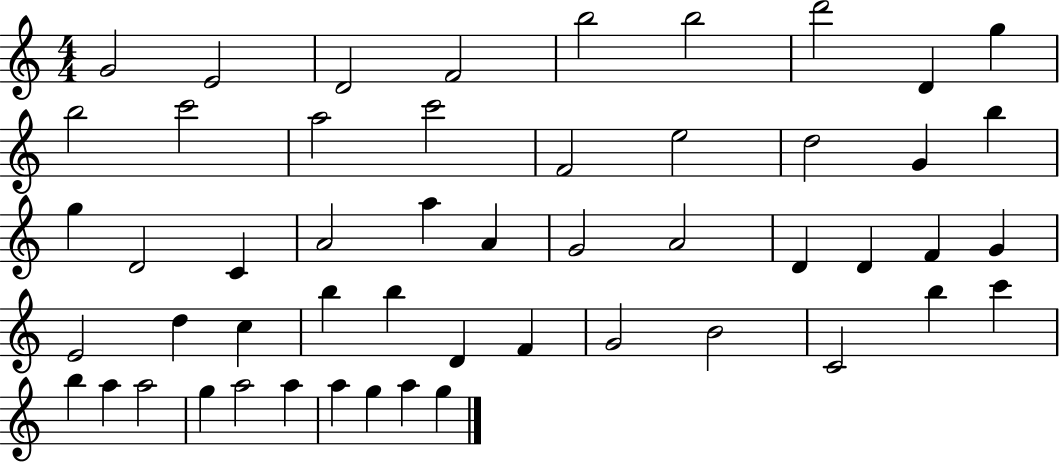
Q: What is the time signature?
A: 4/4